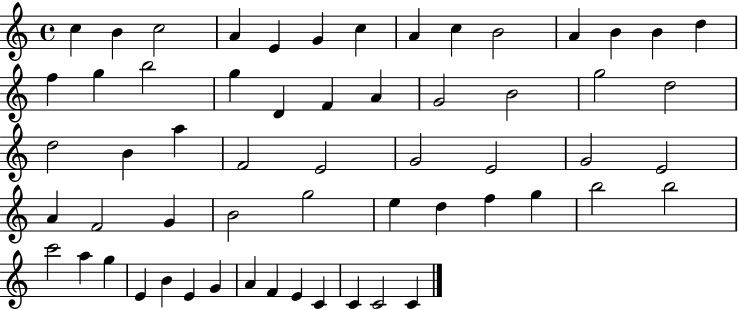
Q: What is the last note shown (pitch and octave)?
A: C4